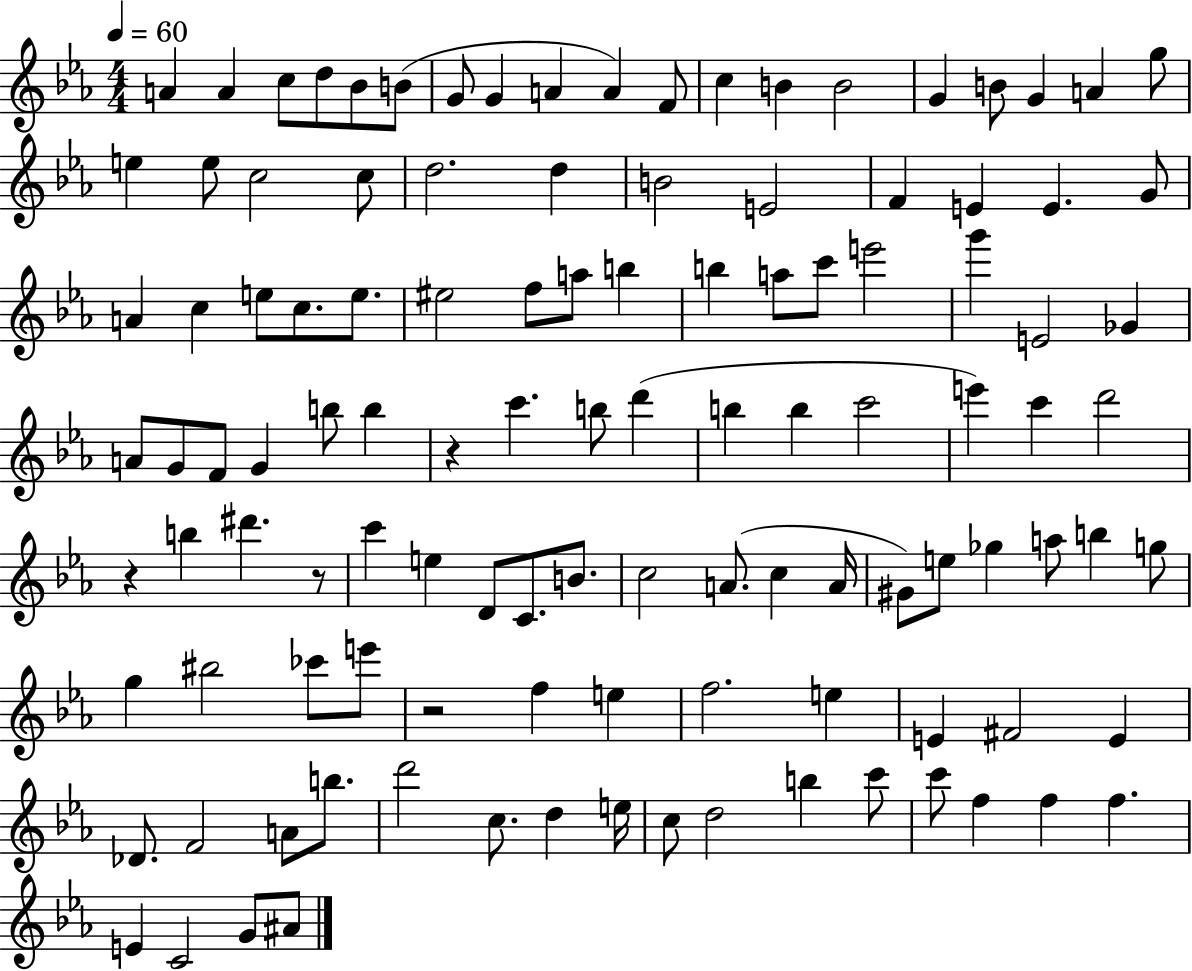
X:1
T:
M:4/4
L:1/8
Q:1/4=60
K:Eb
=A2 =A2 c d B (=B | G G2 =A2 =A2) F | c2 =B2 =B4 | G2 =B G2 =A2 g |
=e2 =e c4 c | d6 d2 | =B4 =E4 | F2 =E2 =E3 G |
=A2 c2 =e c3/2 =e3/2 | ^e4 f =a =b2 | =b2 =a c' =e'4 | g'2 =E4 _G2 |
=A G F G2 =b =b2 | z2 c'3 =b (d'2 | =b2 =b2 c'4 | =e'2) c'2 d'4 |
z2 =b2 ^d'3 z | c'2 =e2 D C3/2 =B3/2 | c4 (=A3/2 c2 =A/2 | ^G) =e _g2 =a =b2 =g |
g2 ^b4 _c' =e' | z4 f2 =e2 | f6 =e2 | =E2 ^F4 =E2 |
_D3/2 F4 =A =b3/2 | d'4 c3/2 d2 =e/2 | c d4 =b2 c' | c' f2 f2 f3 |
=E2 C4 G ^A |]